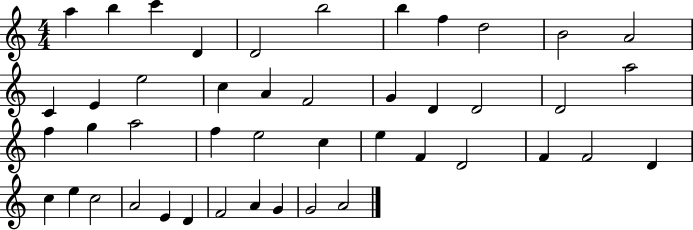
{
  \clef treble
  \numericTimeSignature
  \time 4/4
  \key c \major
  a''4 b''4 c'''4 d'4 | d'2 b''2 | b''4 f''4 d''2 | b'2 a'2 | \break c'4 e'4 e''2 | c''4 a'4 f'2 | g'4 d'4 d'2 | d'2 a''2 | \break f''4 g''4 a''2 | f''4 e''2 c''4 | e''4 f'4 d'2 | f'4 f'2 d'4 | \break c''4 e''4 c''2 | a'2 e'4 d'4 | f'2 a'4 g'4 | g'2 a'2 | \break \bar "|."
}